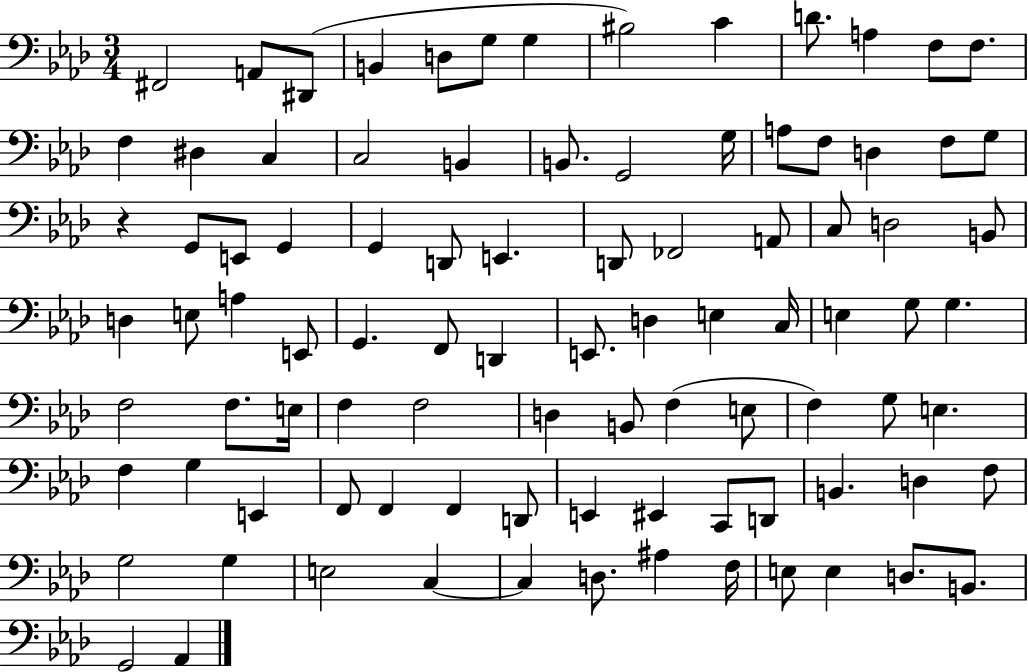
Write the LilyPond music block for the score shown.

{
  \clef bass
  \numericTimeSignature
  \time 3/4
  \key aes \major
  fis,2 a,8 dis,8( | b,4 d8 g8 g4 | bis2) c'4 | d'8. a4 f8 f8. | \break f4 dis4 c4 | c2 b,4 | b,8. g,2 g16 | a8 f8 d4 f8 g8 | \break r4 g,8 e,8 g,4 | g,4 d,8 e,4. | d,8 fes,2 a,8 | c8 d2 b,8 | \break d4 e8 a4 e,8 | g,4. f,8 d,4 | e,8. d4 e4 c16 | e4 g8 g4. | \break f2 f8. e16 | f4 f2 | d4 b,8 f4( e8 | f4) g8 e4. | \break f4 g4 e,4 | f,8 f,4 f,4 d,8 | e,4 eis,4 c,8 d,8 | b,4. d4 f8 | \break g2 g4 | e2 c4~ | c4 d8. ais4 f16 | e8 e4 d8. b,8. | \break g,2 aes,4 | \bar "|."
}